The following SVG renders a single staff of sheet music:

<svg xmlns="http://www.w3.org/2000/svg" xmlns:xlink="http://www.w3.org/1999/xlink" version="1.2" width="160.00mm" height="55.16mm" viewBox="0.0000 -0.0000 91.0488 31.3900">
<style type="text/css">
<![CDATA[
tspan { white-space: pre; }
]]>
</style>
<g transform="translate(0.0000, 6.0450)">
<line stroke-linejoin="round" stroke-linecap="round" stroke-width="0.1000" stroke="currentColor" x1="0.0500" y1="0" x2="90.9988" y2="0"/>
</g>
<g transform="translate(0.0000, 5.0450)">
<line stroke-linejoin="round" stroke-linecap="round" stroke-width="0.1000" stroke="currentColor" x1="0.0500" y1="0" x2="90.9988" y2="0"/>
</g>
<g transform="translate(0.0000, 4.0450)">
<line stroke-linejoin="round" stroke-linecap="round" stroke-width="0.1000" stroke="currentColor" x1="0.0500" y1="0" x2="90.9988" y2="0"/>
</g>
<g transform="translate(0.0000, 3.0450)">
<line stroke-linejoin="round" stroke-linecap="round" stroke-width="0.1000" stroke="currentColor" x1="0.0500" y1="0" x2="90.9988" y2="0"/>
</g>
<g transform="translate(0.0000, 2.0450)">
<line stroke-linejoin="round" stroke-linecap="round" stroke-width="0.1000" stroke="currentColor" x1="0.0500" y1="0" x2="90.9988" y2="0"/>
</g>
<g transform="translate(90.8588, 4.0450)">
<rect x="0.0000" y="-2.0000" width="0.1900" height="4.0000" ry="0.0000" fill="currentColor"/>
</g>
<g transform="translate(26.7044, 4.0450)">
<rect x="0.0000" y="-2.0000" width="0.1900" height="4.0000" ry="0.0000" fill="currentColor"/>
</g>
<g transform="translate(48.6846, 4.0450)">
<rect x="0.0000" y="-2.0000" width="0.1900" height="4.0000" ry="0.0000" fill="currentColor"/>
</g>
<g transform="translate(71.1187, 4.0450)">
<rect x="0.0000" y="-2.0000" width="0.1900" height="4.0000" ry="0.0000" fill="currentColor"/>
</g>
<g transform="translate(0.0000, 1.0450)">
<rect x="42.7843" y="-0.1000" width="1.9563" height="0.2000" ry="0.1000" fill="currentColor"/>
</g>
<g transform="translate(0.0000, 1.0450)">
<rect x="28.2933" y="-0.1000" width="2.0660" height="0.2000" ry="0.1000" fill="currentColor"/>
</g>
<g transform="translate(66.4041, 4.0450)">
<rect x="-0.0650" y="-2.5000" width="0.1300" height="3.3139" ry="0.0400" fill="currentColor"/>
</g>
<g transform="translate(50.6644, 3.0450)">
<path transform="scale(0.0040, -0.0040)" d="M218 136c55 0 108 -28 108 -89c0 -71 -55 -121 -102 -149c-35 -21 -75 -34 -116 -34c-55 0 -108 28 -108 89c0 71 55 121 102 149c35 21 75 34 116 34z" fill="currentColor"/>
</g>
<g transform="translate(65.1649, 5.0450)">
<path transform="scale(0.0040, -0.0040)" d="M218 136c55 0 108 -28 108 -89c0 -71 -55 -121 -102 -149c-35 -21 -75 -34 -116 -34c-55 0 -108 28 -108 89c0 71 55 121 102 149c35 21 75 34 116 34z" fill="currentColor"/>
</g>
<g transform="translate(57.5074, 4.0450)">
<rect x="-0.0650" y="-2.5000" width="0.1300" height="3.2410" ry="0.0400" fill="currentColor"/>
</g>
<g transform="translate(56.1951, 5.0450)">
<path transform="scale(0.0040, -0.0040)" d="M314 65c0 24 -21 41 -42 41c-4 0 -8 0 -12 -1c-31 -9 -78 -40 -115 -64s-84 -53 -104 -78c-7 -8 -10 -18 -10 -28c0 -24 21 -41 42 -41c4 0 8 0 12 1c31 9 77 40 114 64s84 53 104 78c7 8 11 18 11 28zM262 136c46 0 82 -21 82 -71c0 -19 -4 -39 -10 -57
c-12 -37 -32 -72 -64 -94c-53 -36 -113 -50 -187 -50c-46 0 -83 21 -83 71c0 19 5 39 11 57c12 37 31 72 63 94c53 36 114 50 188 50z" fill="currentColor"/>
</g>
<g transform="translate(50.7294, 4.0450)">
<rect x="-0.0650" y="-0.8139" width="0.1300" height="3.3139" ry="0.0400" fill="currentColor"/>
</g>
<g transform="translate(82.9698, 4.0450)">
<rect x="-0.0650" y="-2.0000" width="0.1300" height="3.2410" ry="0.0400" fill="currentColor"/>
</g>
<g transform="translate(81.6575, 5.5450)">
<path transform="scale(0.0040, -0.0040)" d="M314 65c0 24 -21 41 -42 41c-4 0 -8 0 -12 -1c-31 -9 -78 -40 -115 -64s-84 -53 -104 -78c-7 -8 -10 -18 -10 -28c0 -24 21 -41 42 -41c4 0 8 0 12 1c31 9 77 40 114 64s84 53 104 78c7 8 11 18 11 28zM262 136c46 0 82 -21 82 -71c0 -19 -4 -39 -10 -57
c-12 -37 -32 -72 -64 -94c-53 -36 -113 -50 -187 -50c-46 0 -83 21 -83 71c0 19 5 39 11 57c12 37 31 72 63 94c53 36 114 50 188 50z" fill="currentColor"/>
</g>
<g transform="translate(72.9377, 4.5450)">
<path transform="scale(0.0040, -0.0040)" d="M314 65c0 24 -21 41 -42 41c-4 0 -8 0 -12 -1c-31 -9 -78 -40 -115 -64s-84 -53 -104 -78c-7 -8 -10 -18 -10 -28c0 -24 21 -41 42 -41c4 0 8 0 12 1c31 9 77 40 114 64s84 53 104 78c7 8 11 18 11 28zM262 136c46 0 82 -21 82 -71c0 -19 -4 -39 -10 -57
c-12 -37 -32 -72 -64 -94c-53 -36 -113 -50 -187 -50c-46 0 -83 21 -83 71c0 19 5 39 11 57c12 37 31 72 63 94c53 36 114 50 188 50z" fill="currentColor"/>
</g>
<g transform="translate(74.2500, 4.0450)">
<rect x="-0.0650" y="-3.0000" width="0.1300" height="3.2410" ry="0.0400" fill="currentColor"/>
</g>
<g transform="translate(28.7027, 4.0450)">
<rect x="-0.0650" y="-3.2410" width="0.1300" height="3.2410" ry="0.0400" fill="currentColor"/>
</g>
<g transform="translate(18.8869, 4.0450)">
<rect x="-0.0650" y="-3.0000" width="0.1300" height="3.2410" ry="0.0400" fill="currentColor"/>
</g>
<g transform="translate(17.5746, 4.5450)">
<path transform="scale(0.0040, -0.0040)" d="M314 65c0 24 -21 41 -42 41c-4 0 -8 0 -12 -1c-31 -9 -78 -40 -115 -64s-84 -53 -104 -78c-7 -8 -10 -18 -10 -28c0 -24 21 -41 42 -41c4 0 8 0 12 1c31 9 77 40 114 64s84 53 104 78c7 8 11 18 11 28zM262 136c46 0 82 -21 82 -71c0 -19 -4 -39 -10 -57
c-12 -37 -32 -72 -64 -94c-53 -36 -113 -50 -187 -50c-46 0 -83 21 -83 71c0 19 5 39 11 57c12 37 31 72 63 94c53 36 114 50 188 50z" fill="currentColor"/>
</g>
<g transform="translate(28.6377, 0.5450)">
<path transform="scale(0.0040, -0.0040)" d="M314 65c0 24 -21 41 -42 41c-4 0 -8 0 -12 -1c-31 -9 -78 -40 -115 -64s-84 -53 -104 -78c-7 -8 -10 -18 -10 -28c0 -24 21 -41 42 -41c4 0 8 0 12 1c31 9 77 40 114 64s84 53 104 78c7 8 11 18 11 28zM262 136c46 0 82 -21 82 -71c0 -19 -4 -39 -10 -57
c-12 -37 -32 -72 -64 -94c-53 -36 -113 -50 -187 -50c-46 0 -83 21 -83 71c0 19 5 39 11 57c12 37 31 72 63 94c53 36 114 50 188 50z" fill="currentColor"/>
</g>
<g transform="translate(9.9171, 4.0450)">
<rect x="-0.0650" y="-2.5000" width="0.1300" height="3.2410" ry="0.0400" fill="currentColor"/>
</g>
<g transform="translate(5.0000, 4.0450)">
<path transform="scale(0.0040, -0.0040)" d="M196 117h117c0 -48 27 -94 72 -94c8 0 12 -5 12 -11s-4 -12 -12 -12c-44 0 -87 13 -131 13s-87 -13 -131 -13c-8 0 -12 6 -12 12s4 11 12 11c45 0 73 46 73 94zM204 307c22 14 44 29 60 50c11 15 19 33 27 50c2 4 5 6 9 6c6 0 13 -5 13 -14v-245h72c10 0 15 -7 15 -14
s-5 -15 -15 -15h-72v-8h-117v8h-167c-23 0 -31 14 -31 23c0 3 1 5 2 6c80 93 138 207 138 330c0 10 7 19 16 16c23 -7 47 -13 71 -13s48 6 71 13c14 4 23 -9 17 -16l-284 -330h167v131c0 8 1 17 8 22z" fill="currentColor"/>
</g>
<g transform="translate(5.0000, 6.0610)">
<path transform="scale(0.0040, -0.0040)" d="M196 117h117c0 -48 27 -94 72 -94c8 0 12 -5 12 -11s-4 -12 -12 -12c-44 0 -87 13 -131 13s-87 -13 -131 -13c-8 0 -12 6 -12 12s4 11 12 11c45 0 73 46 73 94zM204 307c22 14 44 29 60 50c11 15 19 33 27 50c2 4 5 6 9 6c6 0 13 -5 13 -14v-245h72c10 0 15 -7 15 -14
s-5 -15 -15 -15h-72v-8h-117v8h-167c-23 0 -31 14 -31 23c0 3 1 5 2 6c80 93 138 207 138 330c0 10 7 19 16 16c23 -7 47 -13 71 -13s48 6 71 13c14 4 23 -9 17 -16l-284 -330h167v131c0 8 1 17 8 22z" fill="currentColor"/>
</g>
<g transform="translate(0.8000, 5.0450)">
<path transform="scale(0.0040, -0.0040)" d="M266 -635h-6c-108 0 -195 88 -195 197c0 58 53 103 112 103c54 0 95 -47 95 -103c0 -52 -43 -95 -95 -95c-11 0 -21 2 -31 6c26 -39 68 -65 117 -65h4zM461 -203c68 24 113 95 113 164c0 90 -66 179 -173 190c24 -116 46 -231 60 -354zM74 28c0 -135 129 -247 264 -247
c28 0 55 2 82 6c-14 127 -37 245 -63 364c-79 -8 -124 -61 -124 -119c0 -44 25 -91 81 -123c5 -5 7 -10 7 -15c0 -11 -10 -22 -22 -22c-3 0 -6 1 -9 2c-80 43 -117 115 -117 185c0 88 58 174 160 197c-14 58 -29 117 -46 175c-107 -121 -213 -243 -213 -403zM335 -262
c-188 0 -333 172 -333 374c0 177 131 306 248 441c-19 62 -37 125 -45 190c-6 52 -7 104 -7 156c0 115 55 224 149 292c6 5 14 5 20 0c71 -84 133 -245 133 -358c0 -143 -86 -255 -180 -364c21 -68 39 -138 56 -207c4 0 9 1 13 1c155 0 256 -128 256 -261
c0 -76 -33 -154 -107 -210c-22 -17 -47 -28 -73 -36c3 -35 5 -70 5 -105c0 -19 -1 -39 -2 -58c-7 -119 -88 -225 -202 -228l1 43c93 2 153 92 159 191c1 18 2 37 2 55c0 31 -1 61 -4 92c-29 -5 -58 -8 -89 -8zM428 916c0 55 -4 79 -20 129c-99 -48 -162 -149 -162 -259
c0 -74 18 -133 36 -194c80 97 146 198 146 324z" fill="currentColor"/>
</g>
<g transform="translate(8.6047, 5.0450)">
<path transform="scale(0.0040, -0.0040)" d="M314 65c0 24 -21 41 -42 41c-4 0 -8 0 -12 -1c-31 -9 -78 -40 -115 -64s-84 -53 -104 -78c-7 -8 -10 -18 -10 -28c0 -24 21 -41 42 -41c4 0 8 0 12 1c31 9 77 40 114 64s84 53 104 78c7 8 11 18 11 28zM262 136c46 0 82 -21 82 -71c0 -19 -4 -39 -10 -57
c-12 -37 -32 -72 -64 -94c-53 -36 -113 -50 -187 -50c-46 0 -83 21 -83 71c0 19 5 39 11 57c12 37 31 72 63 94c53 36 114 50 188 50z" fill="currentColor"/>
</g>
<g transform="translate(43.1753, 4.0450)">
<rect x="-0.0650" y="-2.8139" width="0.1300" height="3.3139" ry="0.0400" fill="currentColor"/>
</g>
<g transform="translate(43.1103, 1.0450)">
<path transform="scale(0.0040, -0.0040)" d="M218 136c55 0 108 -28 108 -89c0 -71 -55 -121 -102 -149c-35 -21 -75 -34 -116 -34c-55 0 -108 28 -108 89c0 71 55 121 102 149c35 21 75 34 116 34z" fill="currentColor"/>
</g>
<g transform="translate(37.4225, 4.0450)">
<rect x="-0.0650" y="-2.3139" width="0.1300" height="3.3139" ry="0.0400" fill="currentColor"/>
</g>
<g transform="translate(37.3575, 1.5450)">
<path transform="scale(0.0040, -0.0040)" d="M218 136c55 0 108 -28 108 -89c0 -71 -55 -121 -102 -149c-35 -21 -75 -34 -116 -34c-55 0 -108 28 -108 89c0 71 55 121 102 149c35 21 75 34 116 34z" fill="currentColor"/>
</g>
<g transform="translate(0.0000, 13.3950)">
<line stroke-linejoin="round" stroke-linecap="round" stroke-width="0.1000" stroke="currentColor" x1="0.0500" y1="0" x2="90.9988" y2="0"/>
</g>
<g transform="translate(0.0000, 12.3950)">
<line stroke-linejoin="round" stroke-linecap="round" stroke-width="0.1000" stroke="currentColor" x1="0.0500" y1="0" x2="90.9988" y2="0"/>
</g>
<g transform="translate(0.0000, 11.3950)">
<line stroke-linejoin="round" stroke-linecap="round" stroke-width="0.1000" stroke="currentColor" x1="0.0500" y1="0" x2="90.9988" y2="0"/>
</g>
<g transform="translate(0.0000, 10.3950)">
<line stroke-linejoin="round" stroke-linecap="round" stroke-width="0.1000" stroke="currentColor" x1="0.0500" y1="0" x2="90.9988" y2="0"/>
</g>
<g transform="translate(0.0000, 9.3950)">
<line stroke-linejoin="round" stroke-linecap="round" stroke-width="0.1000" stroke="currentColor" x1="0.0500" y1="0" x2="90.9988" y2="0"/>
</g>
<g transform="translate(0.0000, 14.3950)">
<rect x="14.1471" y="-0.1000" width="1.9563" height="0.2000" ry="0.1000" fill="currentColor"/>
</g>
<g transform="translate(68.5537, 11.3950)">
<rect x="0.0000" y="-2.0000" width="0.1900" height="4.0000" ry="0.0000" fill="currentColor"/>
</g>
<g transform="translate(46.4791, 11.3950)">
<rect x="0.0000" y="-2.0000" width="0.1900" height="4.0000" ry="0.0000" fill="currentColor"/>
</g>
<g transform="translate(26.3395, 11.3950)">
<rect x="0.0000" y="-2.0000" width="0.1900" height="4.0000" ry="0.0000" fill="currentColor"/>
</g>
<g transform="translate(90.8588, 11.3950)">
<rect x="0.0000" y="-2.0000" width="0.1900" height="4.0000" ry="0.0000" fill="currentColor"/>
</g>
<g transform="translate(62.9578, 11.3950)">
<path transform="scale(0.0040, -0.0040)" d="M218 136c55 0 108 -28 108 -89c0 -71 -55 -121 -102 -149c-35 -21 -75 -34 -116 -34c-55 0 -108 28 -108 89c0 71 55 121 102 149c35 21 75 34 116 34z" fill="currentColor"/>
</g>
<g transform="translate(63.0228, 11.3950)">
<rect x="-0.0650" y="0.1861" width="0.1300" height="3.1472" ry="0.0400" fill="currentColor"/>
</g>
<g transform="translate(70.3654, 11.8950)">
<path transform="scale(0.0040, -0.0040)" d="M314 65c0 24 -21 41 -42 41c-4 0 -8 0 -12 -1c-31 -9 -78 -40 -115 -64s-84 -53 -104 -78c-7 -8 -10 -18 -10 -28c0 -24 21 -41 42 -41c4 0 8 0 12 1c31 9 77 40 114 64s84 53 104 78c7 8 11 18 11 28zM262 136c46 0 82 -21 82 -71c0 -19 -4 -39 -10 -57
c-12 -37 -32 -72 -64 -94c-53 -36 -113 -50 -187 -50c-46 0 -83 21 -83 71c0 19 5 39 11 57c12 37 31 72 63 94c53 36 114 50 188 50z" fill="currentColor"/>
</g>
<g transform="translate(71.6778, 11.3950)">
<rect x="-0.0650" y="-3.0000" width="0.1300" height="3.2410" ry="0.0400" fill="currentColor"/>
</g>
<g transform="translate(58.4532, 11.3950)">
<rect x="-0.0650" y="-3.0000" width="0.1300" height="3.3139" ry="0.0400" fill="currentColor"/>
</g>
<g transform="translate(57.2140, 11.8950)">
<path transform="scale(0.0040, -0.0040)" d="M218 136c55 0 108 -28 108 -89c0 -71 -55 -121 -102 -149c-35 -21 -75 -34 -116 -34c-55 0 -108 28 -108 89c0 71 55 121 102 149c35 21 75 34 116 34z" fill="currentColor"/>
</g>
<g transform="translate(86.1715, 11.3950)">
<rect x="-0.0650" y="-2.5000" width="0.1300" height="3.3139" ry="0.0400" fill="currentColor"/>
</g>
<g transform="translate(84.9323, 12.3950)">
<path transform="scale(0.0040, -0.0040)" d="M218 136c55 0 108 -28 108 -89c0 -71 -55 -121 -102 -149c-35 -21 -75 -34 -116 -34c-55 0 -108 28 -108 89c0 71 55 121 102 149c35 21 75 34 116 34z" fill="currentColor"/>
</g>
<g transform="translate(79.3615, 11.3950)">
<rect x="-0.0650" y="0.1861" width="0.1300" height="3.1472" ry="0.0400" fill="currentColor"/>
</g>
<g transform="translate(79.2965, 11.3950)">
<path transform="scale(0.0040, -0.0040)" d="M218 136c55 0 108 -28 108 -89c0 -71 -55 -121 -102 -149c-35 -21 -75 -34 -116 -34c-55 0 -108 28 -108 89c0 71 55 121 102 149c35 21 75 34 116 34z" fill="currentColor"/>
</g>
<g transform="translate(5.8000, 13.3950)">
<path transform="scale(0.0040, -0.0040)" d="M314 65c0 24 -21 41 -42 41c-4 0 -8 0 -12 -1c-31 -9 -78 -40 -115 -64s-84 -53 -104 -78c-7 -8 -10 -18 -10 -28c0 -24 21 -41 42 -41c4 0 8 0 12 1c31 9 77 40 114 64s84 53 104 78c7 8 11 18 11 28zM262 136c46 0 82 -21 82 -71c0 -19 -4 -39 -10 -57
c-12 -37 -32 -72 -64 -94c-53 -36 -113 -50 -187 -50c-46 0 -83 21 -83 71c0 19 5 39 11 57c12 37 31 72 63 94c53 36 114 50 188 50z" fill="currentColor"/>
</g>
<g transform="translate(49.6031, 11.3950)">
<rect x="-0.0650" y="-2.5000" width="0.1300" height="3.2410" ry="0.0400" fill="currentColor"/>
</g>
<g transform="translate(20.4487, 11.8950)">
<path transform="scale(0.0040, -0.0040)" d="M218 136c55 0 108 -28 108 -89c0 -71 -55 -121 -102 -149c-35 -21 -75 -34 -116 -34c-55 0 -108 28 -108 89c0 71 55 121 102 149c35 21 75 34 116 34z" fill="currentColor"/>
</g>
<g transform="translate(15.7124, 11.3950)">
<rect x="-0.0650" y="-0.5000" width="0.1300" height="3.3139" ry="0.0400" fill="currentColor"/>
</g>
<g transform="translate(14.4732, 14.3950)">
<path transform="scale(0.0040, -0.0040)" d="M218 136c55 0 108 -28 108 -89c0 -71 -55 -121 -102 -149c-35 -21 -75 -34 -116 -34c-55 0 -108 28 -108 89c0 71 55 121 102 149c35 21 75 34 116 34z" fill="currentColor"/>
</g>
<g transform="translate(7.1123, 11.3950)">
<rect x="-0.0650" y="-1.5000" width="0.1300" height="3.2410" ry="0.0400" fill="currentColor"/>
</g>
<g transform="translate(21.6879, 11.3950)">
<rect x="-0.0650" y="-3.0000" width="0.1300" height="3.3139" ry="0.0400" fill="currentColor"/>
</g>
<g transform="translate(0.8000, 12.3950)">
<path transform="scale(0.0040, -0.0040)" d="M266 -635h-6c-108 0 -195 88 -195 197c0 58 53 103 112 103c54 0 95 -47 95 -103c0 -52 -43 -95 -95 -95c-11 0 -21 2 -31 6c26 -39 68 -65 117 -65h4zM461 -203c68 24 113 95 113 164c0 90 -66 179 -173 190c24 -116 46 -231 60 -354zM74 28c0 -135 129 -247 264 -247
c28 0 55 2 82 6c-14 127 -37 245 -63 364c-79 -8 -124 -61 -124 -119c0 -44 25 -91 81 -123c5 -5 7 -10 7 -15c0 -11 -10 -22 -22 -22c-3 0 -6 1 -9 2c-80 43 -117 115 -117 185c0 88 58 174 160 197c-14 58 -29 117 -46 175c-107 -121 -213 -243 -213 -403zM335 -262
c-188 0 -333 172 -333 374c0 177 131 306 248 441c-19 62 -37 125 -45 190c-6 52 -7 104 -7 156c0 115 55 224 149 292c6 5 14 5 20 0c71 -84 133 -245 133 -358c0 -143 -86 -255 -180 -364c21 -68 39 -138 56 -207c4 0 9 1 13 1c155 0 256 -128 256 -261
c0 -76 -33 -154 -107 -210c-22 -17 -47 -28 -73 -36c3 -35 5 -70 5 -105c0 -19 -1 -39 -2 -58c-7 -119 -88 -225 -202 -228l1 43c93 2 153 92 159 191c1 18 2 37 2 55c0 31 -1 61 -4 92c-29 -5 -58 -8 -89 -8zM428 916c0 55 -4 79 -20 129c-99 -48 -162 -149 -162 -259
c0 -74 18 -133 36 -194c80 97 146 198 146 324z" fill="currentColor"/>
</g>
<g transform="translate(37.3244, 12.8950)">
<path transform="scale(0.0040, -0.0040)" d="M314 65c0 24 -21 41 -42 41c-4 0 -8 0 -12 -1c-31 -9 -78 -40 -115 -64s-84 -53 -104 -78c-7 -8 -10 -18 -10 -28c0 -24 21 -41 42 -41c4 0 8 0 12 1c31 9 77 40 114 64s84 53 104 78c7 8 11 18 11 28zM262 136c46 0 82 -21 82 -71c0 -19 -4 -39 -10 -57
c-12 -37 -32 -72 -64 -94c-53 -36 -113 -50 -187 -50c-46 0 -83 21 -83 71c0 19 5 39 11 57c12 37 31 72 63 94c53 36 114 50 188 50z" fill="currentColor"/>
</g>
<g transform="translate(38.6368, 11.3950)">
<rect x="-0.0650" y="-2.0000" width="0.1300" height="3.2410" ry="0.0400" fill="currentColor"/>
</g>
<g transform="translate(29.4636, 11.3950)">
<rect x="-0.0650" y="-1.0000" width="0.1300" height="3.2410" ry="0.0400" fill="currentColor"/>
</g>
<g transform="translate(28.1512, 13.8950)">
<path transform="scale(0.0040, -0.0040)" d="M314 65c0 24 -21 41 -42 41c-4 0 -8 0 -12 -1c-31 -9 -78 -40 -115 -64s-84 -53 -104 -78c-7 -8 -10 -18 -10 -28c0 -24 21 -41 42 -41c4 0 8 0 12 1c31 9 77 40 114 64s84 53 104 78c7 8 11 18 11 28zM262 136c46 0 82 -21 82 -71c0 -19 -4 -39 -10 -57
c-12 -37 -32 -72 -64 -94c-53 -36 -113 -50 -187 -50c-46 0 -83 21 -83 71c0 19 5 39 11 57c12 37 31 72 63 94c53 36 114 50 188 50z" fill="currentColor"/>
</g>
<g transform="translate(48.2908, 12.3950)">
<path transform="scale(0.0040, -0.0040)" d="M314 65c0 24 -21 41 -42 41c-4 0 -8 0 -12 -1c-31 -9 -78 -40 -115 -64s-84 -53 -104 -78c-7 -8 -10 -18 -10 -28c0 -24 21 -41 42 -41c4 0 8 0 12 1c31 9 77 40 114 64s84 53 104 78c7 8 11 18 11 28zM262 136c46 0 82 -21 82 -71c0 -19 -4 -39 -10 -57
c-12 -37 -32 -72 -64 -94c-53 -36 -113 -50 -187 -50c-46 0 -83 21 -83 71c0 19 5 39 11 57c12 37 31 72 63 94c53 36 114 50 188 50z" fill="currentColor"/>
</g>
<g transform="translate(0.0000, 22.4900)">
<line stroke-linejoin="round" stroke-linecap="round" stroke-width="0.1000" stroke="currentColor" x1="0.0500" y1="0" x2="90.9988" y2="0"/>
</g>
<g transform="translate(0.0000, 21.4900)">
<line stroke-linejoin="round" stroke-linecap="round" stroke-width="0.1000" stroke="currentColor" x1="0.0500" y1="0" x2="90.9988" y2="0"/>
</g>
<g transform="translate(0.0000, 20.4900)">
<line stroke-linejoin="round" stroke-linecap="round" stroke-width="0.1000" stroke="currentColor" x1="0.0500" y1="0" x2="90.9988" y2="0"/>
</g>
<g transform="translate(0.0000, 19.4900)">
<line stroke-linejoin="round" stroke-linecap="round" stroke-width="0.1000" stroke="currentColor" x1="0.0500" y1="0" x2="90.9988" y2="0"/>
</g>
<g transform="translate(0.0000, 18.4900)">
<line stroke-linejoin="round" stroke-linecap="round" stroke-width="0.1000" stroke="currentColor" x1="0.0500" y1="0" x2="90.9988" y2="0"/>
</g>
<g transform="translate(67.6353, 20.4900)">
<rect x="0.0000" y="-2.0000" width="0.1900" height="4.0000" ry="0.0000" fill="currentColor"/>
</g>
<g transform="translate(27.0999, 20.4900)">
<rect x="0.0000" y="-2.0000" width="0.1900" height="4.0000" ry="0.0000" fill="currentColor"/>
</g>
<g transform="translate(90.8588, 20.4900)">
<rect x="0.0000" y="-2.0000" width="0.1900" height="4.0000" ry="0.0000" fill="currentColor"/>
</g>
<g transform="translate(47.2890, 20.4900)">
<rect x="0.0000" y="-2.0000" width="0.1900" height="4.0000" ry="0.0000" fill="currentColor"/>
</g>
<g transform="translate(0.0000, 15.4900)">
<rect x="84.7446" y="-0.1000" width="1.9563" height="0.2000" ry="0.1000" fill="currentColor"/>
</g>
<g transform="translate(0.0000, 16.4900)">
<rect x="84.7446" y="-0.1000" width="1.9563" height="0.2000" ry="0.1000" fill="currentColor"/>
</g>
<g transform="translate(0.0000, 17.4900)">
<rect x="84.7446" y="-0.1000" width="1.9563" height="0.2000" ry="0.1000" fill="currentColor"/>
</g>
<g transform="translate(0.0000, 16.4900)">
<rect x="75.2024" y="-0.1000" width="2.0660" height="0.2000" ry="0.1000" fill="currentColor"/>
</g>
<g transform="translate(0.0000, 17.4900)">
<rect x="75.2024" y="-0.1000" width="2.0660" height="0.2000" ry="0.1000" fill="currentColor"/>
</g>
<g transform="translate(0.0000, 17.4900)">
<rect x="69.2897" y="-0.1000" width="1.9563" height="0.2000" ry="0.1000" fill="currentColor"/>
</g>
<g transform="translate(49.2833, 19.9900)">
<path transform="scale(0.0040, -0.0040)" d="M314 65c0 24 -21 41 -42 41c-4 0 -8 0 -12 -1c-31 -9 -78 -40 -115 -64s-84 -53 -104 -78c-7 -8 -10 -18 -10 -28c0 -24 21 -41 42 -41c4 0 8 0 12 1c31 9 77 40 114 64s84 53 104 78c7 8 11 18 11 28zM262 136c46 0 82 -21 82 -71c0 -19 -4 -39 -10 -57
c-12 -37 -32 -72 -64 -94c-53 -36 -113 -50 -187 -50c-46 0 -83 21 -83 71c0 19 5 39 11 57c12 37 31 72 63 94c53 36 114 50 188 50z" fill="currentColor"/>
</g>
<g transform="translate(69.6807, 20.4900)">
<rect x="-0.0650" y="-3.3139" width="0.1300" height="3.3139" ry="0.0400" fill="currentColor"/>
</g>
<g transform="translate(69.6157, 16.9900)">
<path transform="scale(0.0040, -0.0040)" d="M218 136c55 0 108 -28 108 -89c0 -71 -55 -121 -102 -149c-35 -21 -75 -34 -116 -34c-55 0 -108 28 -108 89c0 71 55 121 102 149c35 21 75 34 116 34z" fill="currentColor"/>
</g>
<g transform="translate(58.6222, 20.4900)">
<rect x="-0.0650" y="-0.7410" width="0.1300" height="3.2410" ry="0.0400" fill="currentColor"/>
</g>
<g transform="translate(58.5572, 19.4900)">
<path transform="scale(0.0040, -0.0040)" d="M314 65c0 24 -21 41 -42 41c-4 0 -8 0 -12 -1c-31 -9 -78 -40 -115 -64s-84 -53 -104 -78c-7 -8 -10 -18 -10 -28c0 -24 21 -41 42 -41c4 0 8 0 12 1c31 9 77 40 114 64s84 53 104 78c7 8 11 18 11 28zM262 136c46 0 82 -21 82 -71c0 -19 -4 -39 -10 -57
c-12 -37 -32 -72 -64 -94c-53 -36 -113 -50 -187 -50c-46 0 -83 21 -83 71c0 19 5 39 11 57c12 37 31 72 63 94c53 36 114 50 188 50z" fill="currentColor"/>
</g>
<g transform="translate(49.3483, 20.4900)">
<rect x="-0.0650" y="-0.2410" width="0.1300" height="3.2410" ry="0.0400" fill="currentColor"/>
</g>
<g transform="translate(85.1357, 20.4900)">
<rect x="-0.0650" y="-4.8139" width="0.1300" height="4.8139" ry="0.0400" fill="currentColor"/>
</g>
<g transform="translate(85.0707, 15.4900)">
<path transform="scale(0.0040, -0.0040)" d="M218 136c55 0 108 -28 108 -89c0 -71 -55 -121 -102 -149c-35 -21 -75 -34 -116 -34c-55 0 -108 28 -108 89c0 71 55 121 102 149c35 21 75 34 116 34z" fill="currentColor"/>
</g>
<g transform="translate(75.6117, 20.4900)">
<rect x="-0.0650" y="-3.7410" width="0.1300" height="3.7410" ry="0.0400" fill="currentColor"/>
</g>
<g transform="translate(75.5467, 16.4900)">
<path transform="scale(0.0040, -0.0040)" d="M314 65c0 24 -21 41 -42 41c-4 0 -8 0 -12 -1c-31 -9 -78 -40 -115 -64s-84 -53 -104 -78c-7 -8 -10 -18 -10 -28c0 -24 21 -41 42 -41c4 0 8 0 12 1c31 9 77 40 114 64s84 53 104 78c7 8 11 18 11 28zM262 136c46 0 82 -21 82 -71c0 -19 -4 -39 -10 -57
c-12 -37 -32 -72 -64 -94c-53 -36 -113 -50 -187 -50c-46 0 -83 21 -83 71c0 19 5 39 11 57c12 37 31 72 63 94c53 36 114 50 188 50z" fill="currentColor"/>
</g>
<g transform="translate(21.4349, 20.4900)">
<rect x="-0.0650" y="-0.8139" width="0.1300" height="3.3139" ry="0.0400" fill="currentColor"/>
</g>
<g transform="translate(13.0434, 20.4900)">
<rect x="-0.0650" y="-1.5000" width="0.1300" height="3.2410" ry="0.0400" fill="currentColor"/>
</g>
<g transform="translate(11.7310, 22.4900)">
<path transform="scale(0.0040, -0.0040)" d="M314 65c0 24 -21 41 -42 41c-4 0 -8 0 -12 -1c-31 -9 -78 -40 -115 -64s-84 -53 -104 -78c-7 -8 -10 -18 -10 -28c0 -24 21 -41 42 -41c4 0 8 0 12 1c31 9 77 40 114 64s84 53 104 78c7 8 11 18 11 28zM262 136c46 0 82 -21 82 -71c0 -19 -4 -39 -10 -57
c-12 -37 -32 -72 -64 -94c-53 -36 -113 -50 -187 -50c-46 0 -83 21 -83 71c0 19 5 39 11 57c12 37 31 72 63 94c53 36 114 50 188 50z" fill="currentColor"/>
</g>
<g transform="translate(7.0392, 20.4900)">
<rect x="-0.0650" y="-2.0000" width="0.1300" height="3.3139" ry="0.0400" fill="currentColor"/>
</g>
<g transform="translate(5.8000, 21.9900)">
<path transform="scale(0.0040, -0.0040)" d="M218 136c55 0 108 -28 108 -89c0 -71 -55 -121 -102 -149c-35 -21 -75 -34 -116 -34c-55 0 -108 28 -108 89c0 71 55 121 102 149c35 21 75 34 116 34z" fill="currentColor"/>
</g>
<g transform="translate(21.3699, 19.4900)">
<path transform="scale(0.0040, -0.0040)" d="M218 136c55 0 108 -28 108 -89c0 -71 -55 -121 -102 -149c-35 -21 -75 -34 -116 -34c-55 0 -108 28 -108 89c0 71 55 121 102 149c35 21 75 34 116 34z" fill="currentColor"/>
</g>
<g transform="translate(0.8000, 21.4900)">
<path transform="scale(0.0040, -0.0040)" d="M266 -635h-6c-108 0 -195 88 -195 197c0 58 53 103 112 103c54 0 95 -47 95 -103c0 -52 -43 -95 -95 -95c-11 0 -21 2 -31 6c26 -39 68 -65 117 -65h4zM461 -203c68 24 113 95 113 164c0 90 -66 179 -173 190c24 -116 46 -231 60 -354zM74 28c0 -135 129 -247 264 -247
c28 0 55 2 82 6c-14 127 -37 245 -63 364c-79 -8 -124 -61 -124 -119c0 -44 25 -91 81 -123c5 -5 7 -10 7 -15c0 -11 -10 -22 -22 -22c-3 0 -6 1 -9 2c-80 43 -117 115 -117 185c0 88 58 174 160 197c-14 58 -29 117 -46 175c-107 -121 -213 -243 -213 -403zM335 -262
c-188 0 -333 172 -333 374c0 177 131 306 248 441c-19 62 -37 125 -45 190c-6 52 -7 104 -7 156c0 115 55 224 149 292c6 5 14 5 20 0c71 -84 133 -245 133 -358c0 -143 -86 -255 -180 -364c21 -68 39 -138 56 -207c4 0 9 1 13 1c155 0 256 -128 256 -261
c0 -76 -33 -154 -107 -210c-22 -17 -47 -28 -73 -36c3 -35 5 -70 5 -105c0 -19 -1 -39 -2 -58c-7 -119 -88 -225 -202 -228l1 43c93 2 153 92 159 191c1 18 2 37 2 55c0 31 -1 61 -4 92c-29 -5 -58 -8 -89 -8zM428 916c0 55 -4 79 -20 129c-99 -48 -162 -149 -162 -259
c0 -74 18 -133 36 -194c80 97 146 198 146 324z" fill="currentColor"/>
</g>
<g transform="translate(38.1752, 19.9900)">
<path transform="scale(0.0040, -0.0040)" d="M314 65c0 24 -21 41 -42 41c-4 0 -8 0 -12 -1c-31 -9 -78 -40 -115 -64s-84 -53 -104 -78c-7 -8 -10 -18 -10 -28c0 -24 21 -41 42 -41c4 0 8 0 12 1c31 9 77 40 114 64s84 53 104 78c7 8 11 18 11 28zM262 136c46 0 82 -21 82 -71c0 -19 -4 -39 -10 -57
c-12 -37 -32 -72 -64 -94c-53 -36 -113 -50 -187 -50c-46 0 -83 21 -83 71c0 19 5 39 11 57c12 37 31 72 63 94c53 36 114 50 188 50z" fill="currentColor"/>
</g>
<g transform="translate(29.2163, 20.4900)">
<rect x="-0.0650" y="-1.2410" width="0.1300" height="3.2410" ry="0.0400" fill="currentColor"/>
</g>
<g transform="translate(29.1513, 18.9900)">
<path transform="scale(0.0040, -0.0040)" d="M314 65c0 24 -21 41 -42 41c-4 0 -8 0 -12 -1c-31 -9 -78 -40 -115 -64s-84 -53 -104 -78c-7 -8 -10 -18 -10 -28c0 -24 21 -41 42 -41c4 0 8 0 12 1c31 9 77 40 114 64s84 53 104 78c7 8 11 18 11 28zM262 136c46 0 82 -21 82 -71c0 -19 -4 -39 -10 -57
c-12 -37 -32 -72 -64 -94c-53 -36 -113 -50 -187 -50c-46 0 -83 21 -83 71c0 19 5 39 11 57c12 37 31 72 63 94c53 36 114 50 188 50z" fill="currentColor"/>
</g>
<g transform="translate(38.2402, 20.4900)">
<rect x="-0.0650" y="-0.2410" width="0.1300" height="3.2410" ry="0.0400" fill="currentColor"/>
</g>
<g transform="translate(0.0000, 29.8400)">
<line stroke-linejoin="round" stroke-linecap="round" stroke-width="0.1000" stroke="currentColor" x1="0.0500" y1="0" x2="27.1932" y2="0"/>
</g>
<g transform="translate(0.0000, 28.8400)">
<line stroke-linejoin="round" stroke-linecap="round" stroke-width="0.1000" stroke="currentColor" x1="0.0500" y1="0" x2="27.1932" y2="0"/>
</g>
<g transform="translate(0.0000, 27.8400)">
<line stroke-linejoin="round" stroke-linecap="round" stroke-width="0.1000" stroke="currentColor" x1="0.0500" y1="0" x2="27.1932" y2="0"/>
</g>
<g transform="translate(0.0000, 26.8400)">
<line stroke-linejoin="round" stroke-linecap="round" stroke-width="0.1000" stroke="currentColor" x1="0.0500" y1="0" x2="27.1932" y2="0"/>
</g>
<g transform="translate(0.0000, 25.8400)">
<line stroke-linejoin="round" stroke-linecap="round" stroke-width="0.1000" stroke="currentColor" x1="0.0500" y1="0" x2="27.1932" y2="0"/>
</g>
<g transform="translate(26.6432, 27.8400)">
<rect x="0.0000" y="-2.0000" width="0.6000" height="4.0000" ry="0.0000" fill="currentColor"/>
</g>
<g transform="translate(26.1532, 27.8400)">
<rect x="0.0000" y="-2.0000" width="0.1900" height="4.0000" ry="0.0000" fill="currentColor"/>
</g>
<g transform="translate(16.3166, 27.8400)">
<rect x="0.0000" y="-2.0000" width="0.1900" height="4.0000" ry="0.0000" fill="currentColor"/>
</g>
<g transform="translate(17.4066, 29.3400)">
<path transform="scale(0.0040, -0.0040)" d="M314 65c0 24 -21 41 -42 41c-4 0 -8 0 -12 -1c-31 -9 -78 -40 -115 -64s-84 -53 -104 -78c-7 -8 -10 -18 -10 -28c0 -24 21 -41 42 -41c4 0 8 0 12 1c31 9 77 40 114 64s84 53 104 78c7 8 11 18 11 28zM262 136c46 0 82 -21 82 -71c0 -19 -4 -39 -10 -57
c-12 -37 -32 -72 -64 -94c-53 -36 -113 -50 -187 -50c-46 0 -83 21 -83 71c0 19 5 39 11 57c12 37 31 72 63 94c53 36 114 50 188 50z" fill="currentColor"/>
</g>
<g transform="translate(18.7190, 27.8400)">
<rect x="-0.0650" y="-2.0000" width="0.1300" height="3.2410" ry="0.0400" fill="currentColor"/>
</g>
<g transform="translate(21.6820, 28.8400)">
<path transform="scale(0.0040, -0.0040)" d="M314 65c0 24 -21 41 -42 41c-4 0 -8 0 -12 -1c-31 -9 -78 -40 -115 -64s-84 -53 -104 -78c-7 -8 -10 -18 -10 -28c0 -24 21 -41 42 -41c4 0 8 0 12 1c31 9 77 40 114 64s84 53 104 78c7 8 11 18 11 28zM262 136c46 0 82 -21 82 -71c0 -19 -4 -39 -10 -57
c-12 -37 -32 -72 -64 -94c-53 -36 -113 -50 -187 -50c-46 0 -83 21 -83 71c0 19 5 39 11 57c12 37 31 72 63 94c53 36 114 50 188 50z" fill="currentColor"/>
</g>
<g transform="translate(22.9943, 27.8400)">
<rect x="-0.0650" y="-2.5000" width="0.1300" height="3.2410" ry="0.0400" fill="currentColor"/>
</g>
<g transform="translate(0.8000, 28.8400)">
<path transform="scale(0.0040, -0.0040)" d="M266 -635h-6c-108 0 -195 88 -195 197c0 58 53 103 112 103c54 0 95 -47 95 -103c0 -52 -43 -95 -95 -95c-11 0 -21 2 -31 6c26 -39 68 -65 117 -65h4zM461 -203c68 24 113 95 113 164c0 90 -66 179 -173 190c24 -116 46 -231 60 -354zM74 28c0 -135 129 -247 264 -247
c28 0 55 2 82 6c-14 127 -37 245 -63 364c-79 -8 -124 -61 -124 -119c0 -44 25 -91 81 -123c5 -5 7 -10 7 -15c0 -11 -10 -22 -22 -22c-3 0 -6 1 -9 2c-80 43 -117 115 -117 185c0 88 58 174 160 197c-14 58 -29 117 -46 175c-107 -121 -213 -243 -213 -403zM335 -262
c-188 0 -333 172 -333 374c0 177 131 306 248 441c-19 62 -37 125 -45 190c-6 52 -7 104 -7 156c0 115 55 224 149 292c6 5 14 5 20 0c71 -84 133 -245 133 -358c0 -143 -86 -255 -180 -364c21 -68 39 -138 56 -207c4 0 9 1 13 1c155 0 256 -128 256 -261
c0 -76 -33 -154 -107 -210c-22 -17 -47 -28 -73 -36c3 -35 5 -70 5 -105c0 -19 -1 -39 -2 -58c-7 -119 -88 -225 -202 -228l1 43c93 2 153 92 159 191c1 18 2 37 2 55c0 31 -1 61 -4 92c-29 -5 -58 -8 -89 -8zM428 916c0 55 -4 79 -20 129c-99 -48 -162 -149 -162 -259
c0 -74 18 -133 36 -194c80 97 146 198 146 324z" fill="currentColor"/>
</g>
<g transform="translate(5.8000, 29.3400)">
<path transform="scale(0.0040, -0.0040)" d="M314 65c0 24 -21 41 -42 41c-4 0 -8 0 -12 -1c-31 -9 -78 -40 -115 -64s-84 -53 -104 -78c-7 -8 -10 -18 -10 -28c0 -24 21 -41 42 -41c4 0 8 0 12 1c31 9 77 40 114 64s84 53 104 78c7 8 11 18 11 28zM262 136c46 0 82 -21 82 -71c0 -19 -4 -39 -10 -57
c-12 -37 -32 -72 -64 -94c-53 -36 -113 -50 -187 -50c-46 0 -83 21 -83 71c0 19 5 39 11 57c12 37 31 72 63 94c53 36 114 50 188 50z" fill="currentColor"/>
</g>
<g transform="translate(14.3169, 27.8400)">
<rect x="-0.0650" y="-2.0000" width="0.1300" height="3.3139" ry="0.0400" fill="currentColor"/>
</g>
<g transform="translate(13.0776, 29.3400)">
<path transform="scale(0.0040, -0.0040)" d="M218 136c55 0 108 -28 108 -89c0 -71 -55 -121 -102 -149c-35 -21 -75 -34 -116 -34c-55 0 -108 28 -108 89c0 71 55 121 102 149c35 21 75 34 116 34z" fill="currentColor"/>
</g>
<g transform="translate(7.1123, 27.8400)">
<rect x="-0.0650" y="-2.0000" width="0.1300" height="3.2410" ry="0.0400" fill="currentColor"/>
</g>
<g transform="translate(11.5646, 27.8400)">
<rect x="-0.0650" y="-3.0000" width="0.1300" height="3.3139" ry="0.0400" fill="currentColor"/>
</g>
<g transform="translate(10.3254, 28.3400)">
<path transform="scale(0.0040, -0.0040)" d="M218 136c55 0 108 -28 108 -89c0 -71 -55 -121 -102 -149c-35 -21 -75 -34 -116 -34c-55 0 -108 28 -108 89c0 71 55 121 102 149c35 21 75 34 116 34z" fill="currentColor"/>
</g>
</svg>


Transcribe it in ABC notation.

X:1
T:
M:4/4
L:1/8
K:C
G4 A4 | b4 g2 a2 | d2 G4 G2 | A4 F4 |
E4 C2 A2 | D4 F4 | G4 A2 B2 | A4 B2 G2 |
F2 E4 d2 | e4 c4 | c4 d4 | b2 c'4 e'2 |
F4 A2 F2 | F4 G4 |]